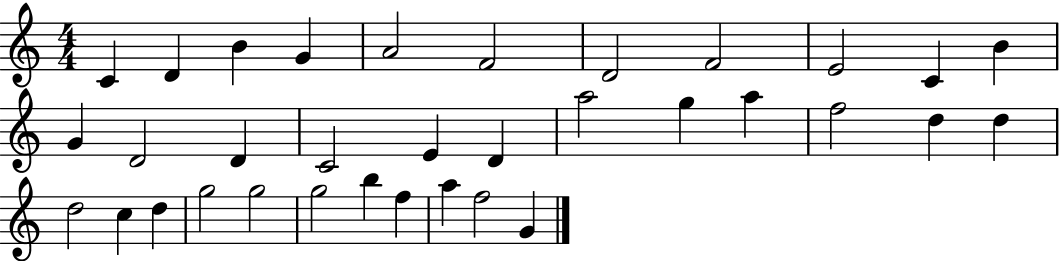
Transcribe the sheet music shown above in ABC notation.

X:1
T:
M:4/4
L:1/8
K:C
C2 D2 B2 G2 | A4 F4 | D4 F4 | E4 C2 B2 |
G2 D4 D2 | C4 E2 D2 | a4 g2 a2 | f4 d2 d2 |
d4 c2 d2 | g4 g4 | g4 b2 f2 | a2 f4 G2 |]